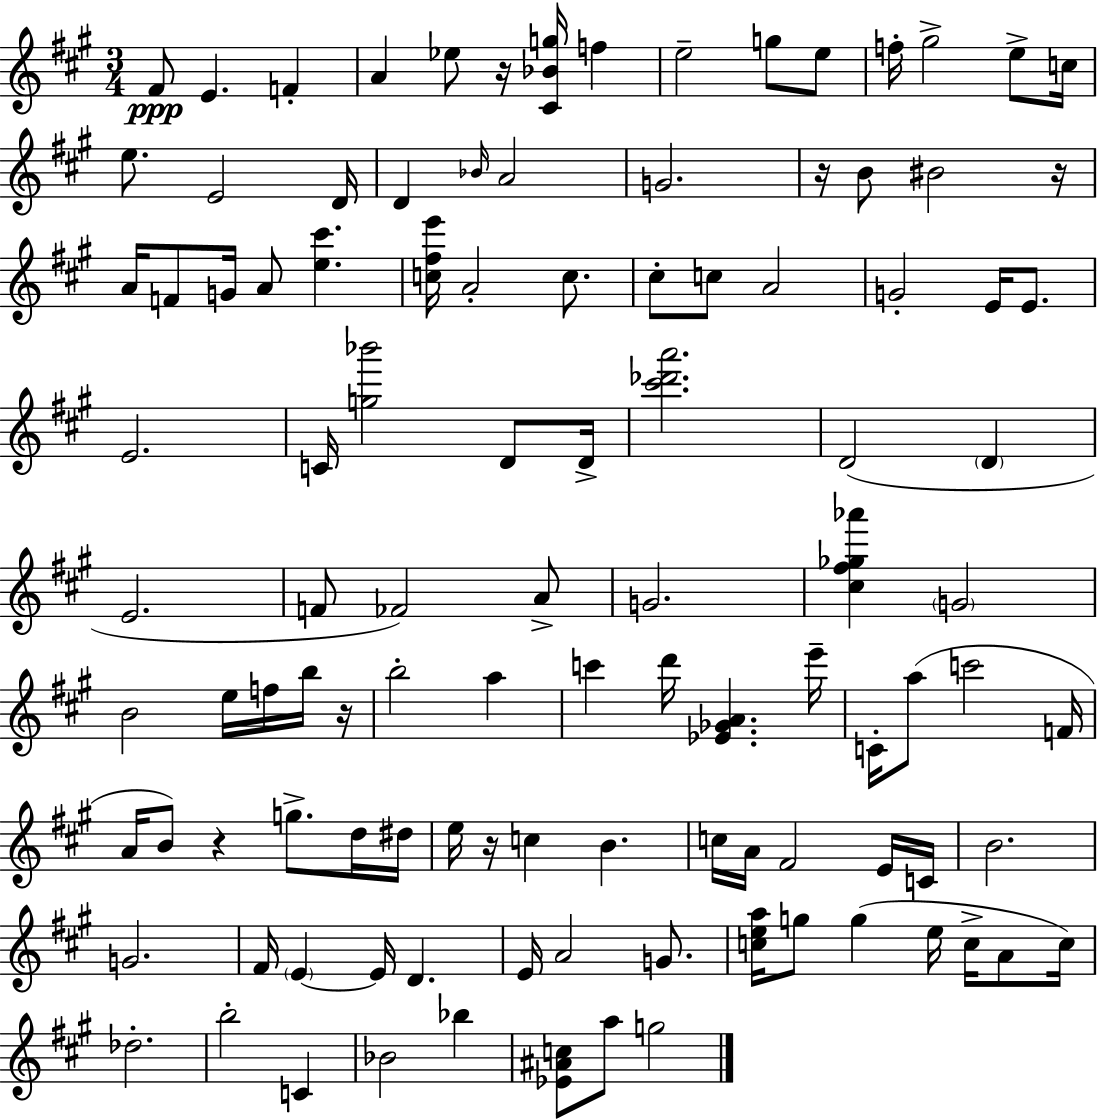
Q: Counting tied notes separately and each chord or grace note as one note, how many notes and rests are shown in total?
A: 109